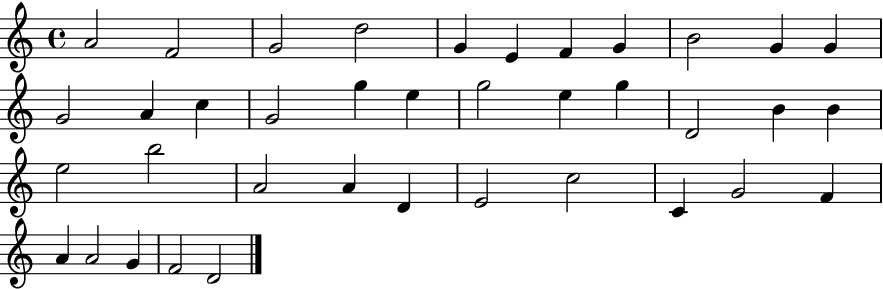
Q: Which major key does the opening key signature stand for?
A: C major